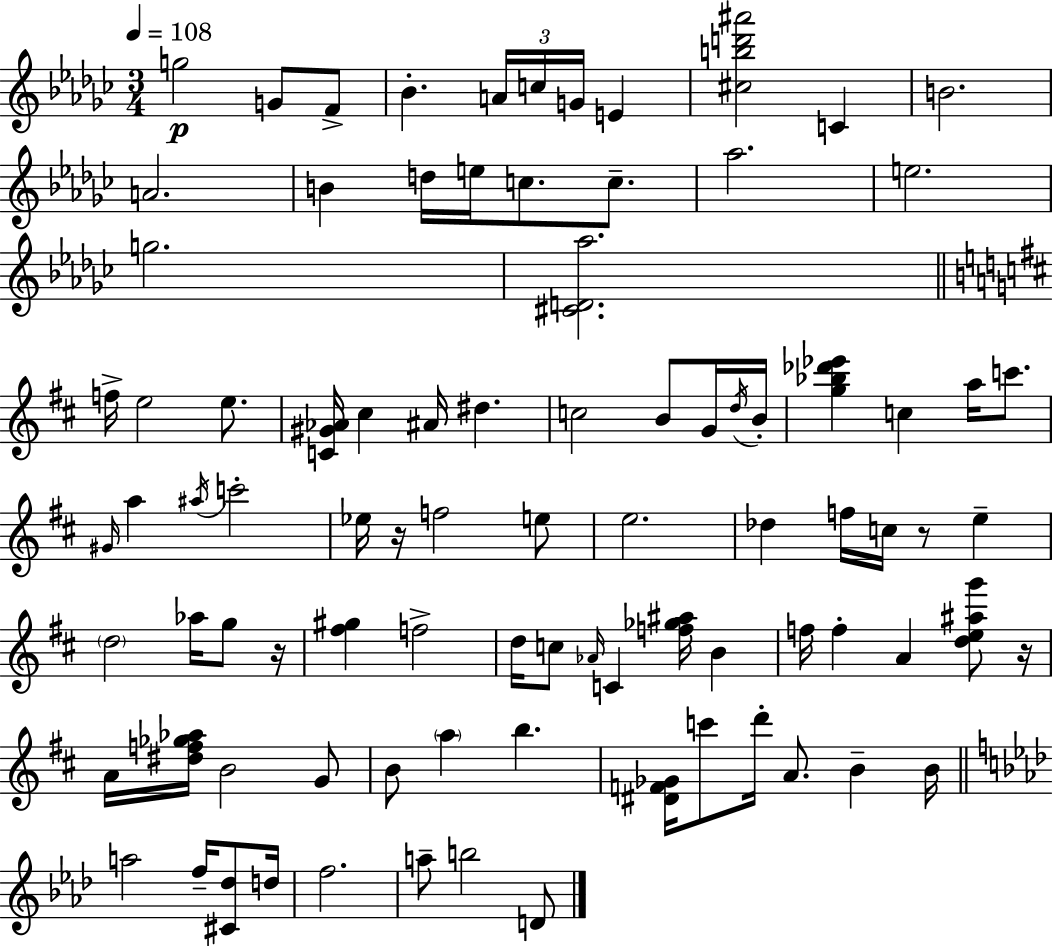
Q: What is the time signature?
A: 3/4